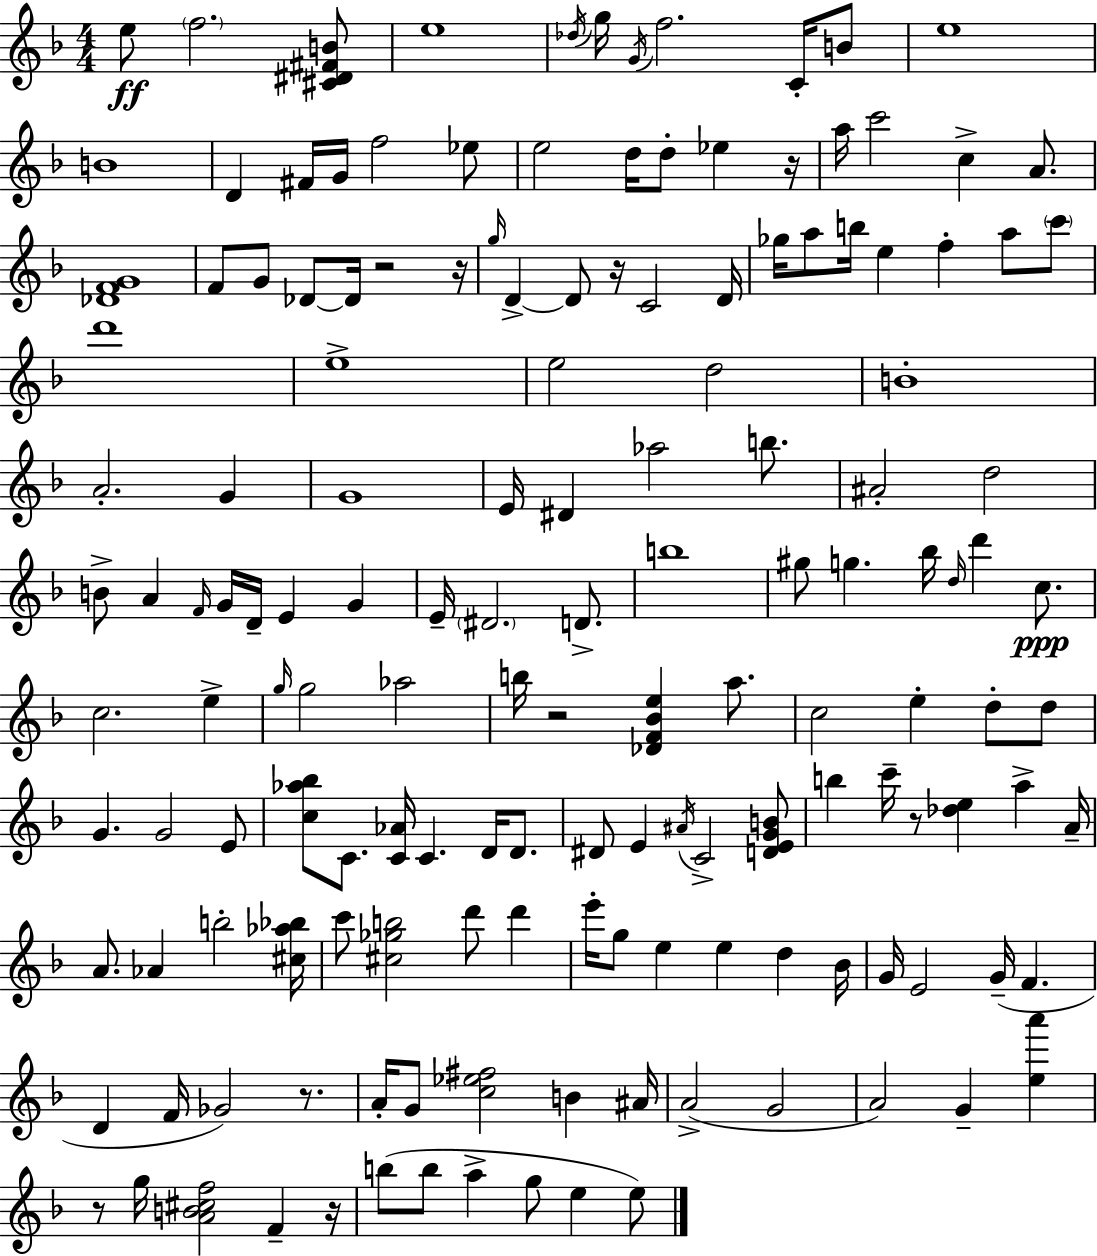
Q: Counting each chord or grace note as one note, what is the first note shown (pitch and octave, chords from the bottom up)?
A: E5